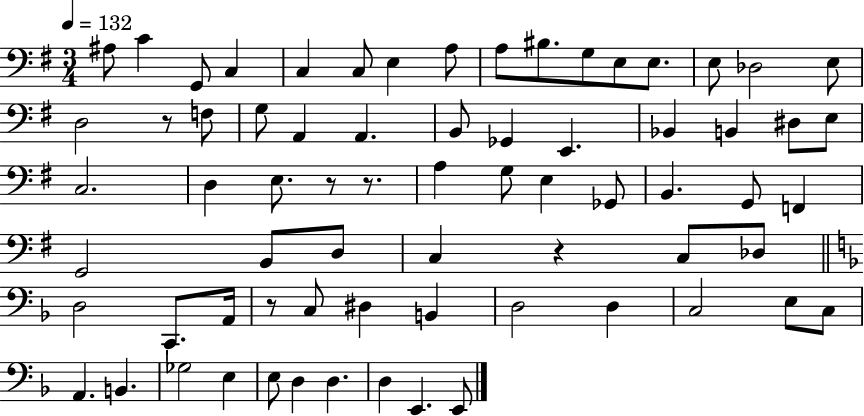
A#3/e C4/q G2/e C3/q C3/q C3/e E3/q A3/e A3/e B#3/e. G3/e E3/e E3/e. E3/e Db3/h E3/e D3/h R/e F3/e G3/e A2/q A2/q. B2/e Gb2/q E2/q. Bb2/q B2/q D#3/e E3/e C3/h. D3/q E3/e. R/e R/e. A3/q G3/e E3/q Gb2/e B2/q. G2/e F2/q G2/h B2/e D3/e C3/q R/q C3/e Db3/e D3/h C2/e. A2/s R/e C3/e D#3/q B2/q D3/h D3/q C3/h E3/e C3/e A2/q. B2/q. Gb3/h E3/q E3/e D3/q D3/q. D3/q E2/q. E2/e